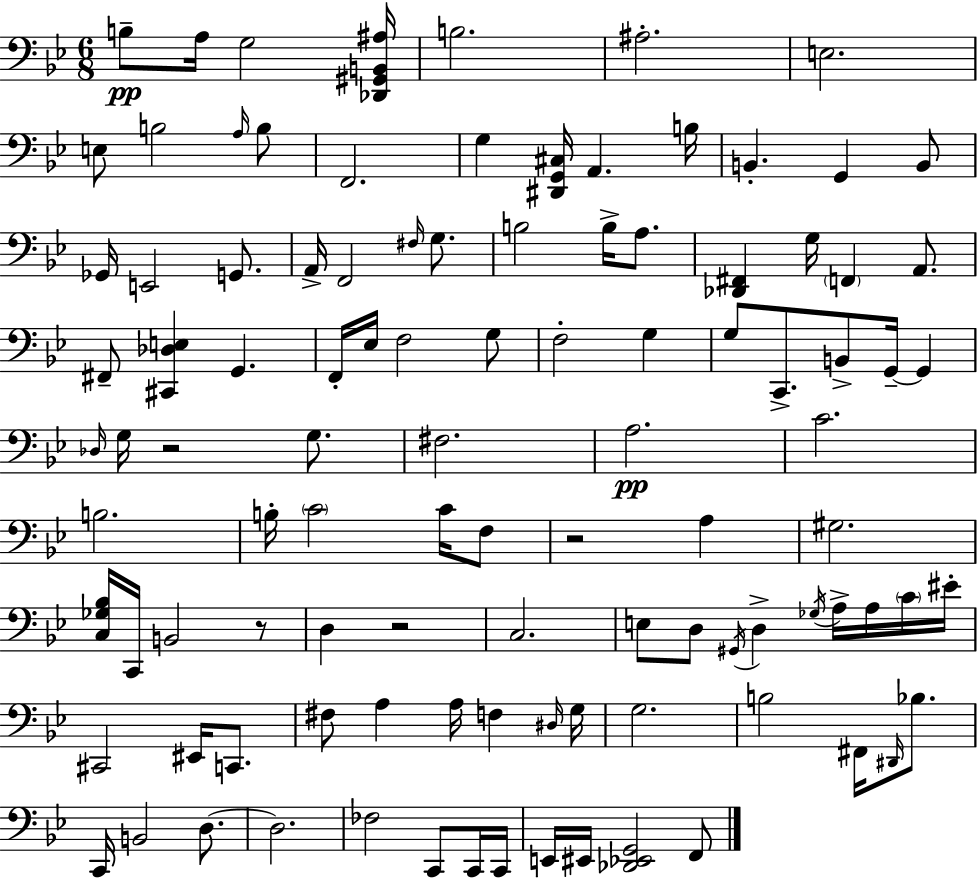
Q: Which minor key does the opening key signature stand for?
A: G minor